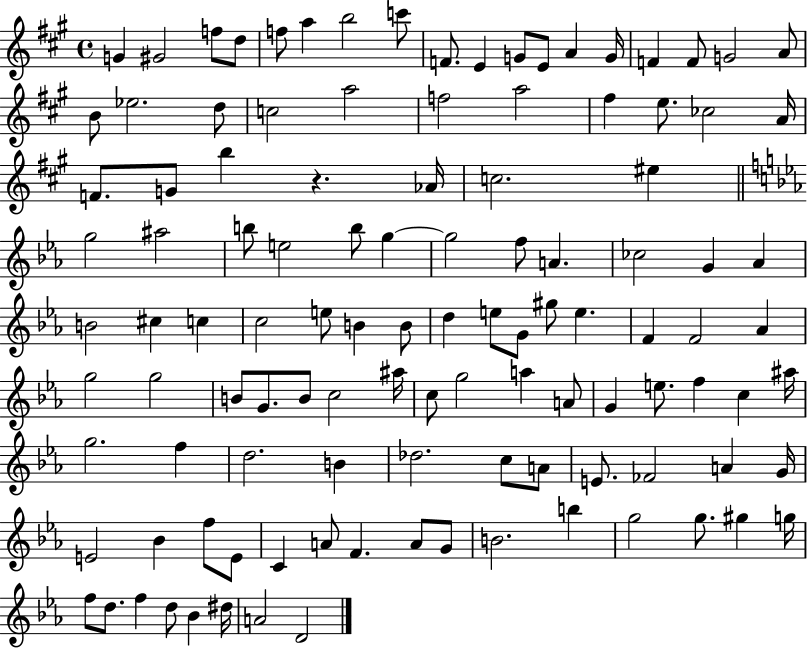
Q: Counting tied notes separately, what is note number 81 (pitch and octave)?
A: D5